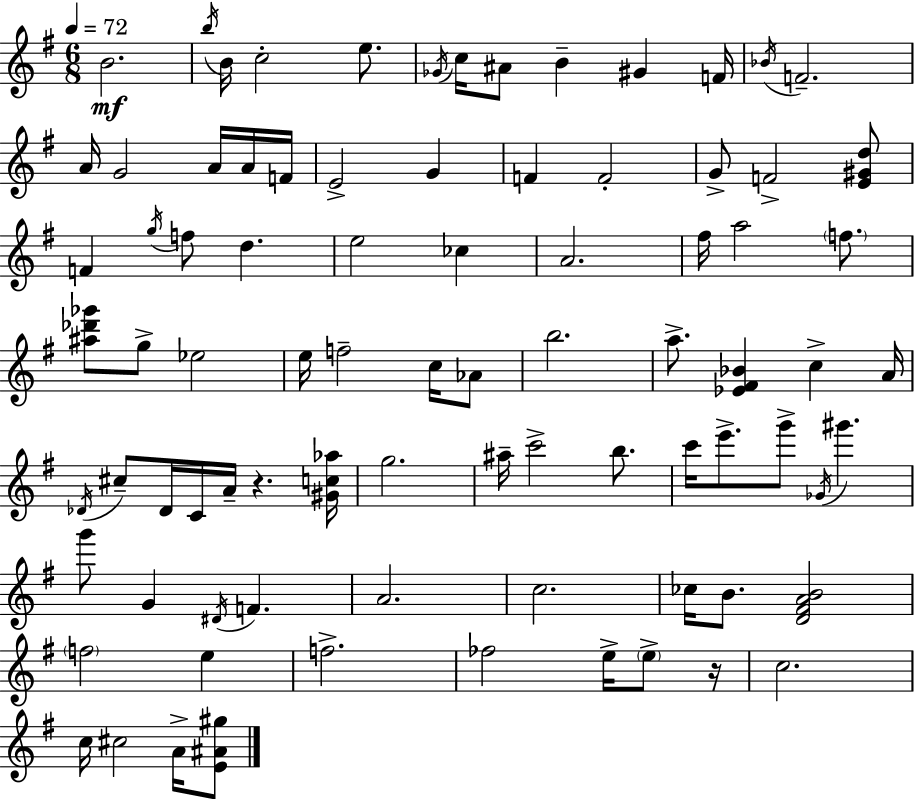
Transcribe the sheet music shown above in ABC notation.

X:1
T:
M:6/8
L:1/8
Q:1/4=72
K:Em
!mf!B6 | {/b/2} B/2 .c4 e3/2 | {/_G/2} c/2 ^A !tenuto!B2 ^G2 =F/2 | {/_B/2} !tenuto!=F6 |
A/2 G4 A/2 A/2 =F/2 | !accent!E4 G2 | =F2 .=F4 | !accent!G !accent!=F4 [E^Gd] |
=F2 {/g/2} =f d3 | e4 _c2 | A6 | f/2 a4 =f3/2 |
[^a_d'_g'] !accent!=g _e4 | e/2 !tenuto!=f4 c/2 _A | b6 | !accent!a3/2 [_EF_B]2 !accent!c2 A/2 |
{/_D/2} !tenuto!^c _D/2 =C/2 !tenuto!A/2 z3 [^G=c_a]/2 | g6 | !tenuto!^a/2 !accent!c'4 b3/2 | c'/2 !accent!e'3/2 !accent!g' {/_G/2} ^g'3 |
g' G2 {/^D/2} =F3 | A6 | c6 | _c/2 B3/2 [DFAB]4 |
=f4 e2 | !accent!=f6 | _f4 !accent!e/2 !accent!e z/2 | c6 |
c/2 ^c4 !accent!A/2 [E^A^g] |]